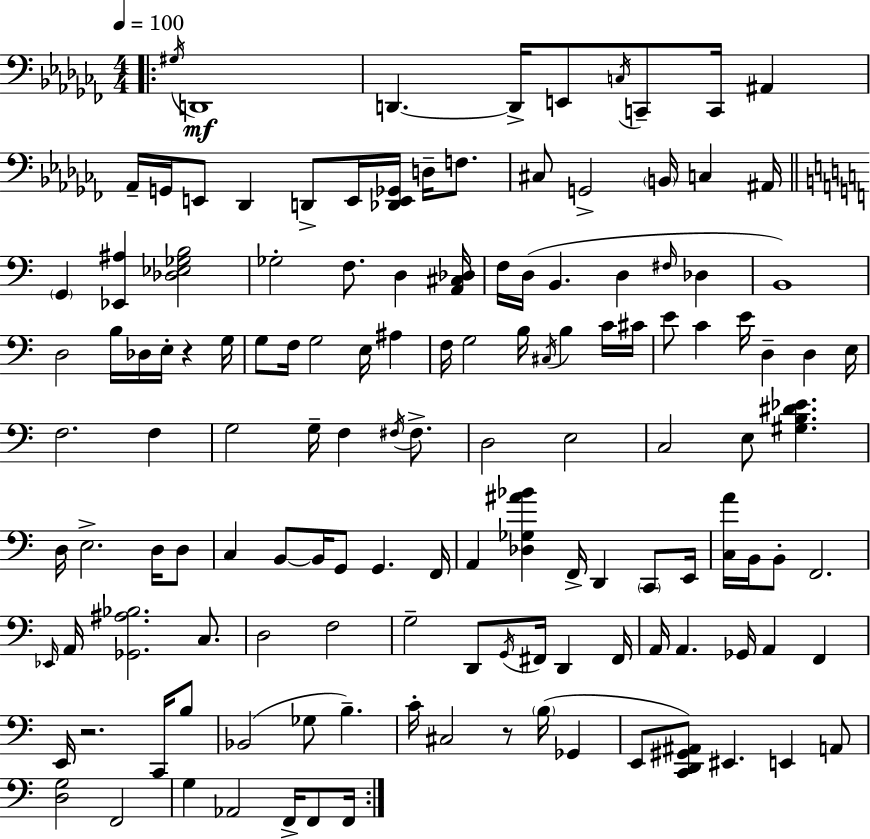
{G#3/s} D2/w D2/q. D2/s E2/e {C3/s} C2/e C2/s A#2/q Ab2/s G2/s E2/e Db2/q D2/e E2/s [Db2,E2,Gb2]/s D3/s F3/e. C#3/e G2/h B2/s C3/q A#2/s G2/q [Eb2,A#3]/q [Db3,Eb3,Gb3,B3]/h Gb3/h F3/e. D3/q [A2,C#3,Db3]/s F3/s D3/s B2/q. D3/q {F#3/s} Db3/q B2/w D3/h B3/s Db3/s E3/s R/q G3/s G3/e F3/s G3/h E3/s A#3/q F3/s G3/h B3/s {C#3/s} B3/q C4/s C#4/s E4/e C4/q E4/s D3/q D3/q E3/s F3/h. F3/q G3/h G3/s F3/q {F#3/s} F#3/e. D3/h E3/h C3/h E3/e [G#3,B3,D#4,Eb4]/q. D3/s E3/h. D3/s D3/e C3/q B2/e B2/s G2/e G2/q. F2/s A2/q [Db3,Gb3,A#4,Bb4]/q F2/s D2/q C2/e E2/s [C3,A4]/s B2/s B2/e F2/h. {Eb2/s} A2/s [Gb2,A#3,Bb3]/h. C3/e. D3/h F3/h G3/h D2/e {G2/s} F#2/s D2/q F#2/s A2/s A2/q. Gb2/s A2/q F2/q E2/s R/h. C2/s B3/e Bb2/h Gb3/e B3/q. C4/s C#3/h R/e B3/s Gb2/q E2/e [C2,D2,G#2,A#2]/e E#2/q. E2/q A2/e [D3,G3]/h F2/h G3/q Ab2/h F2/s F2/e F2/s